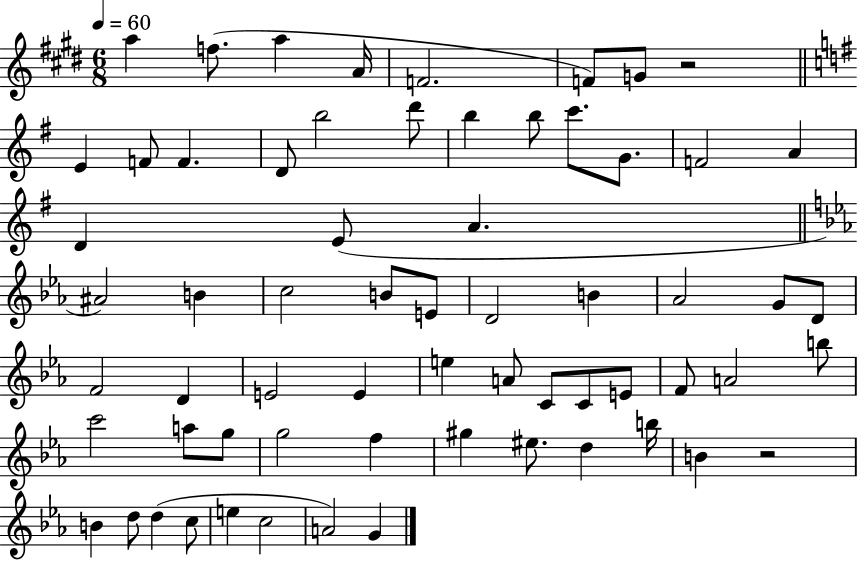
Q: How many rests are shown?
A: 2